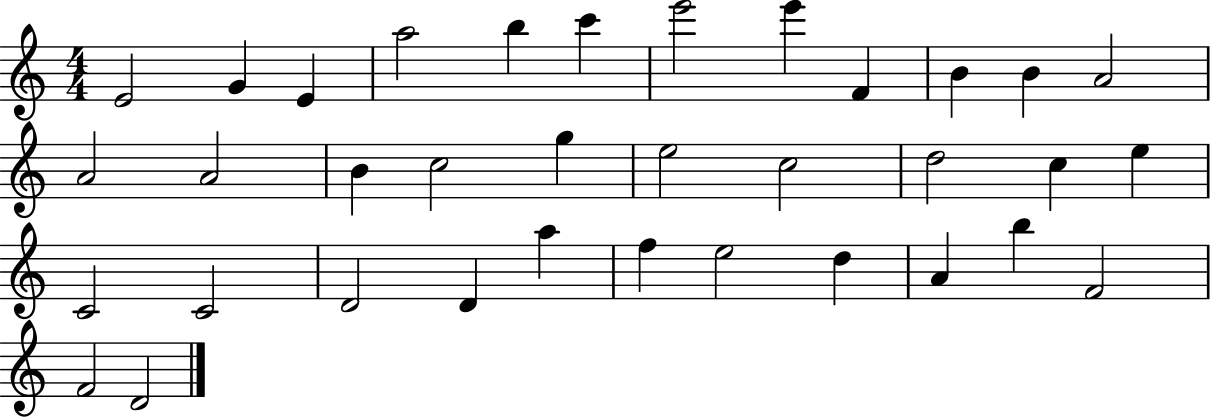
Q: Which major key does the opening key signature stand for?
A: C major